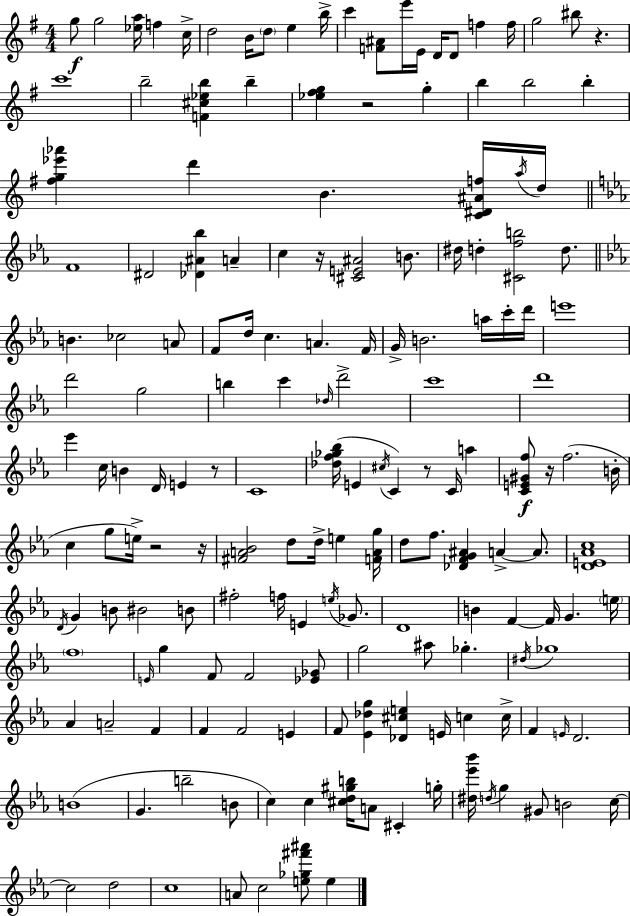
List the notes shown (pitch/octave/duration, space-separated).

G5/e G5/h [Eb5,A5]/s F5/q C5/s D5/h B4/s D5/e E5/q B5/s C6/q [F4,A#4]/e E6/s E4/s D4/s D4/e F5/q F5/s G5/h B#5/e R/q. C6/w B5/h [F4,C#5,Eb5,B5]/q B5/q [Eb5,F#5,G5]/q R/h G5/q B5/q B5/h B5/q [F#5,G5,Eb6,Ab6]/q D6/q B4/q. [C4,D#4,A#4,F5]/s {A5/s} D5/s F4/w D#4/h [Db4,A#4,Bb5]/q A4/q C5/q R/s [C#4,E4,A#4]/h B4/e. D#5/s D5/q [C#4,F5,B5]/h D5/e. B4/q. Cb5/h A4/e F4/e D5/s C5/q. A4/q. F4/s G4/s B4/h. A5/s C6/s D6/s E6/w D6/h G5/h B5/q C6/q {Db5/s} D6/h C6/w D6/w Eb6/q C5/s B4/q D4/s E4/q R/e C4/w [Db5,F5,Gb5,Bb5]/s E4/q {C#5/s} C4/q R/e C4/s A5/q [C4,E4,G#4,F5]/e R/s F5/h. B4/s C5/q G5/e E5/s R/h R/s [F#4,A4,Bb4]/h D5/e D5/s E5/q [F4,A4,G5]/s D5/e F5/e. [Db4,F4,G4,A#4]/q A4/q A4/e. [D4,E4,Ab4,C5]/w {D4/s} G4/q B4/e B#4/h B4/e F#5/h F5/s E4/q {E5/s} Gb4/e. D4/w B4/q F4/q F4/s G4/q. E5/s F5/w {E4/s} G5/q F4/e F4/h [Eb4,Gb4]/e G5/h A#5/e Gb5/q. {D#5/s} Gb5/w Ab4/q A4/h F4/q F4/q F4/h E4/q F4/e [Eb4,Db5,G5]/q [Db4,C#5,E5]/q E4/s C5/q C5/s F4/q {E4/s} D4/h. B4/w G4/q. B5/h B4/e C5/q C5/q [C#5,D5,G#5,B5]/s A4/e C#4/q G5/s [D#5,Eb6,Bb6]/s {D5/s} G5/q G#4/e B4/h C5/s C5/h D5/h C5/w A4/e C5/h [E5,Gb5,F#6,A#6]/e E5/q